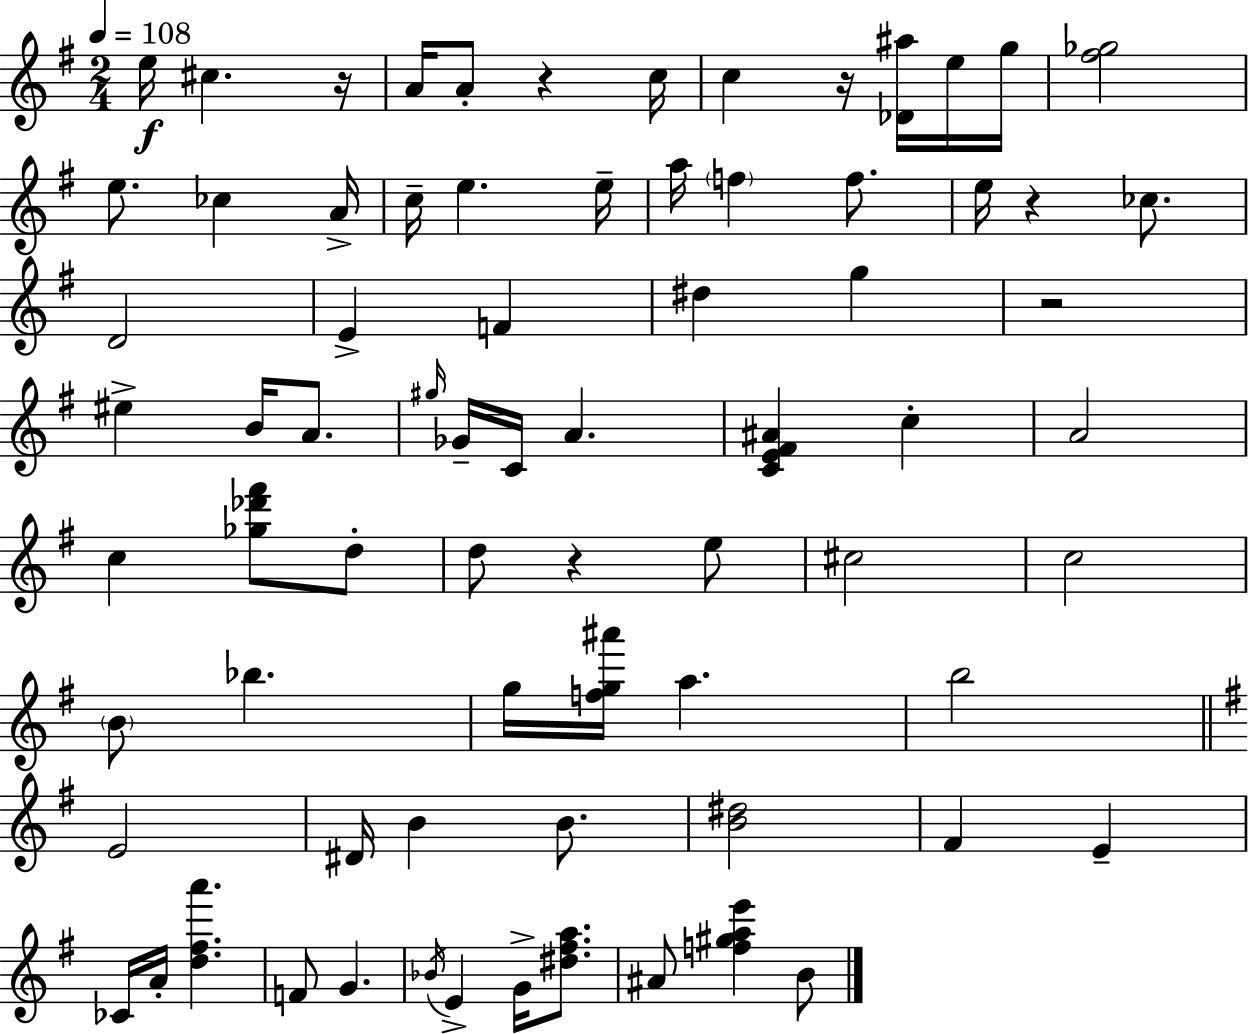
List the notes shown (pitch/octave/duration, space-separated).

E5/s C#5/q. R/s A4/s A4/e R/q C5/s C5/q R/s [Db4,A#5]/s E5/s G5/s [F#5,Gb5]/h E5/e. Cb5/q A4/s C5/s E5/q. E5/s A5/s F5/q F5/e. E5/s R/q Cb5/e. D4/h E4/q F4/q D#5/q G5/q R/h E#5/q B4/s A4/e. {G#5/s} Gb4/s C4/s A4/q. [C4,E4,F#4,A#4]/q C5/q A4/h C5/q [Gb5,Db6,F#6]/e D5/e D5/e R/q E5/e C#5/h C5/h B4/e Bb5/q. G5/s [F5,G5,A#6]/s A5/q. B5/h E4/h D#4/s B4/q B4/e. [B4,D#5]/h F#4/q E4/q Cb4/s A4/s [D5,F#5,A6]/q. F4/e G4/q. {Bb4/s} E4/q G4/s [D#5,F#5,A5]/e. A#4/e [F5,G#5,A5,E6]/q B4/e